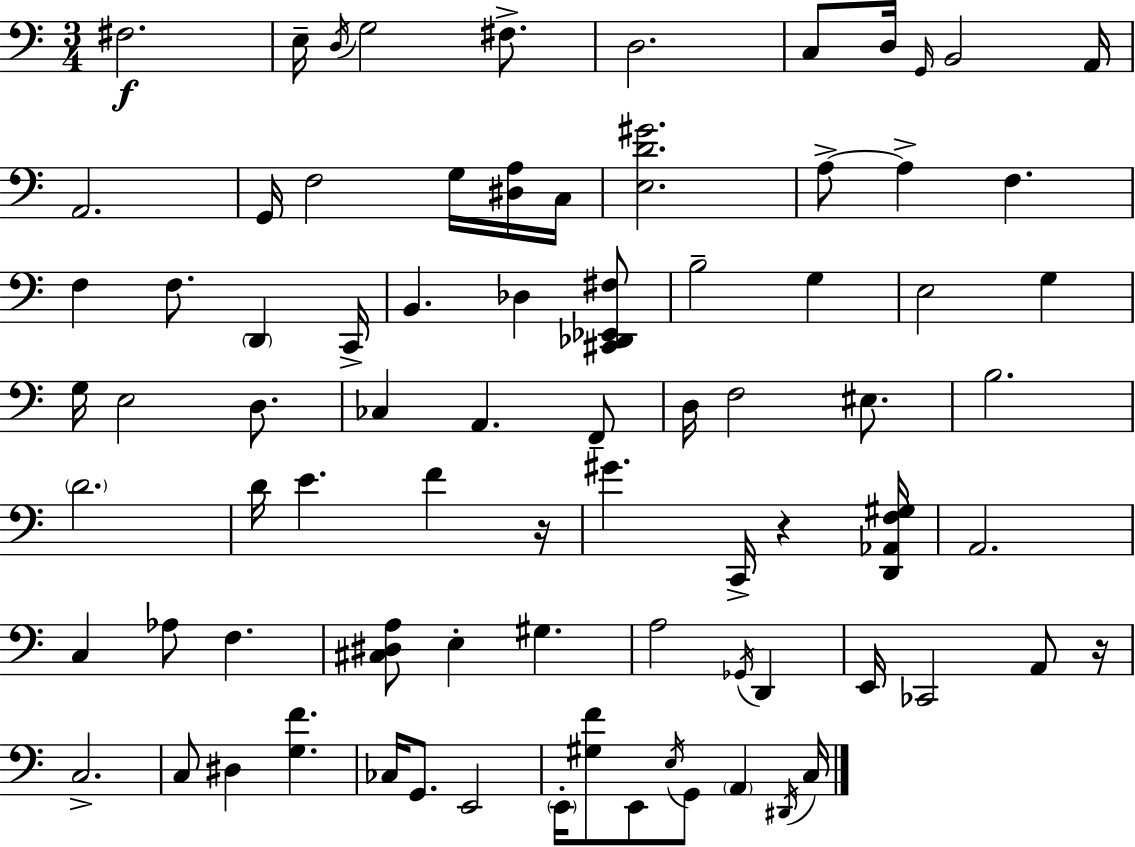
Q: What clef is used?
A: bass